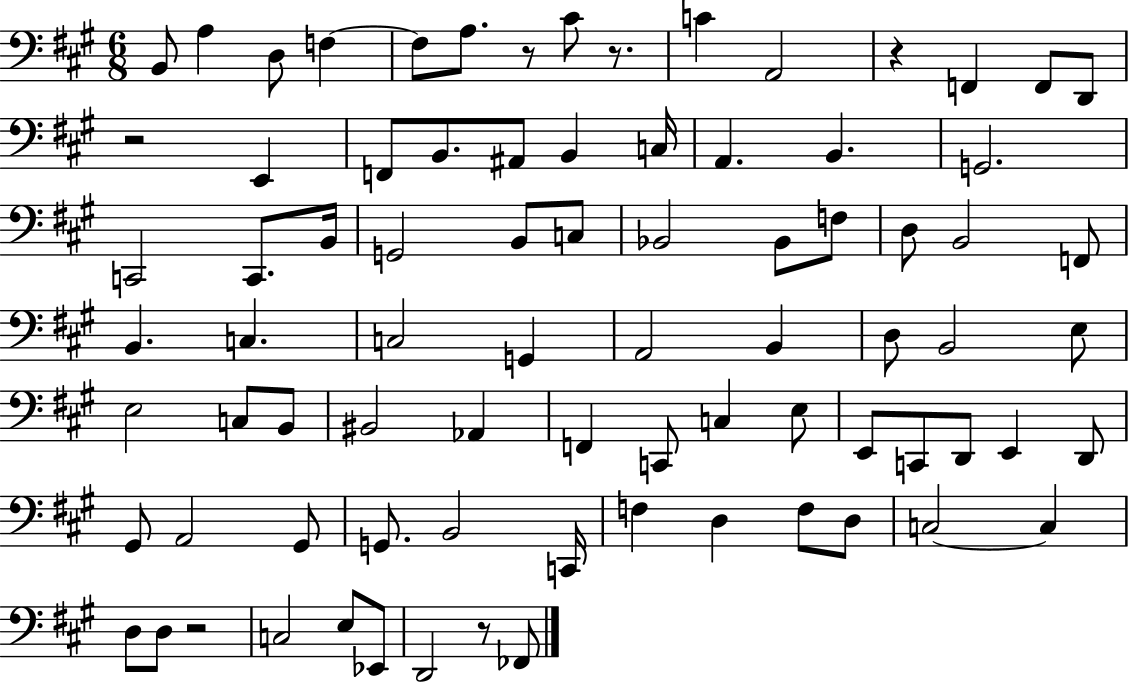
{
  \clef bass
  \numericTimeSignature
  \time 6/8
  \key a \major
  b,8 a4 d8 f4~ | f8 a8. r8 cis'8 r8. | c'4 a,2 | r4 f,4 f,8 d,8 | \break r2 e,4 | f,8 b,8. ais,8 b,4 c16 | a,4. b,4. | g,2. | \break c,2 c,8. b,16 | g,2 b,8 c8 | bes,2 bes,8 f8 | d8 b,2 f,8 | \break b,4. c4. | c2 g,4 | a,2 b,4 | d8 b,2 e8 | \break e2 c8 b,8 | bis,2 aes,4 | f,4 c,8 c4 e8 | e,8 c,8 d,8 e,4 d,8 | \break gis,8 a,2 gis,8 | g,8. b,2 c,16 | f4 d4 f8 d8 | c2~ c4 | \break d8 d8 r2 | c2 e8 ees,8 | d,2 r8 fes,8 | \bar "|."
}